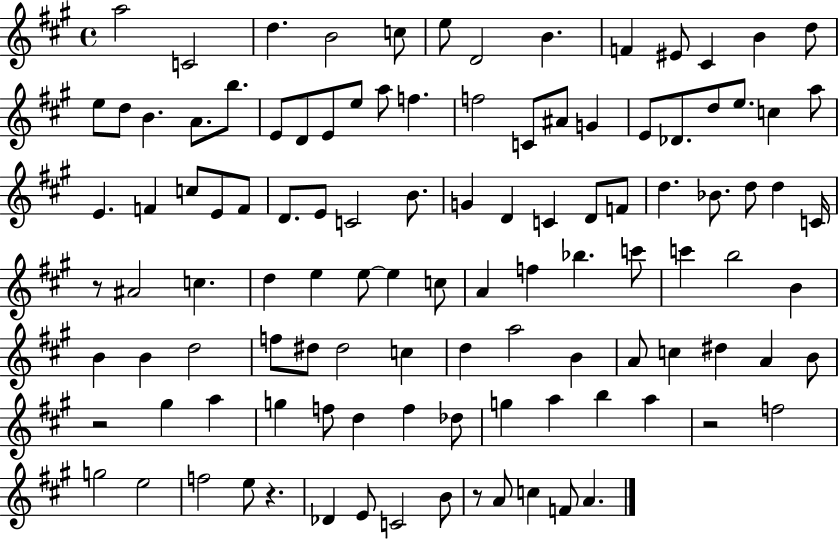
A5/h C4/h D5/q. B4/h C5/e E5/e D4/h B4/q. F4/q E#4/e C#4/q B4/q D5/e E5/e D5/e B4/q. A4/e. B5/e. E4/e D4/e E4/e E5/e A5/e F5/q. F5/h C4/e A#4/e G4/q E4/e Db4/e. D5/e E5/e. C5/q A5/e E4/q. F4/q C5/e E4/e F4/e D4/e. E4/e C4/h B4/e. G4/q D4/q C4/q D4/e F4/e D5/q. Bb4/e. D5/e D5/q C4/s R/e A#4/h C5/q. D5/q E5/q E5/e E5/q C5/e A4/q F5/q Bb5/q. C6/e C6/q B5/h B4/q B4/q B4/q D5/h F5/e D#5/e D#5/h C5/q D5/q A5/h B4/q A4/e C5/q D#5/q A4/q B4/e R/h G#5/q A5/q G5/q F5/e D5/q F5/q Db5/e G5/q A5/q B5/q A5/q R/h F5/h G5/h E5/h F5/h E5/e R/q. Db4/q E4/e C4/h B4/e R/e A4/e C5/q F4/e A4/q.